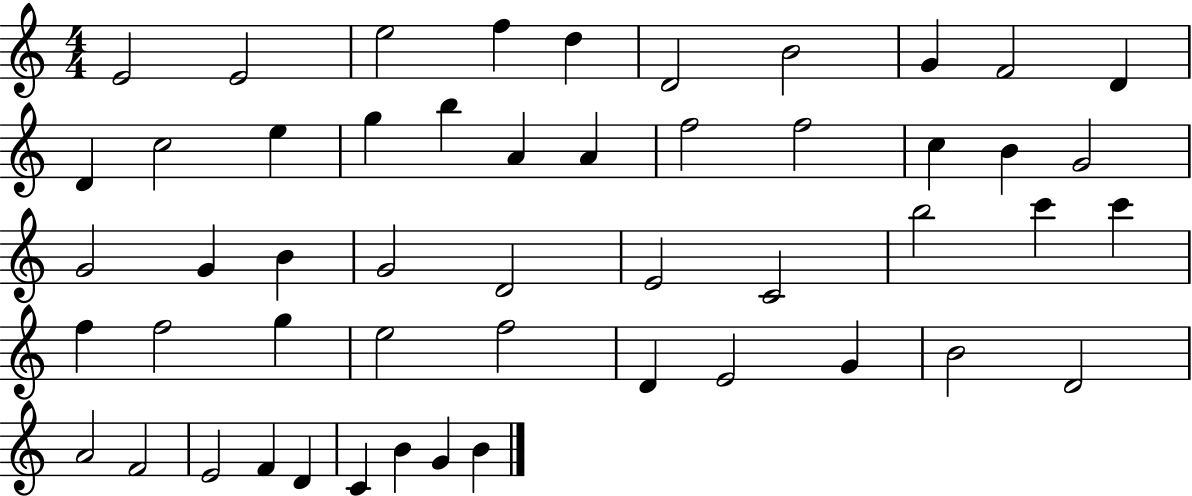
{
  \clef treble
  \numericTimeSignature
  \time 4/4
  \key c \major
  e'2 e'2 | e''2 f''4 d''4 | d'2 b'2 | g'4 f'2 d'4 | \break d'4 c''2 e''4 | g''4 b''4 a'4 a'4 | f''2 f''2 | c''4 b'4 g'2 | \break g'2 g'4 b'4 | g'2 d'2 | e'2 c'2 | b''2 c'''4 c'''4 | \break f''4 f''2 g''4 | e''2 f''2 | d'4 e'2 g'4 | b'2 d'2 | \break a'2 f'2 | e'2 f'4 d'4 | c'4 b'4 g'4 b'4 | \bar "|."
}